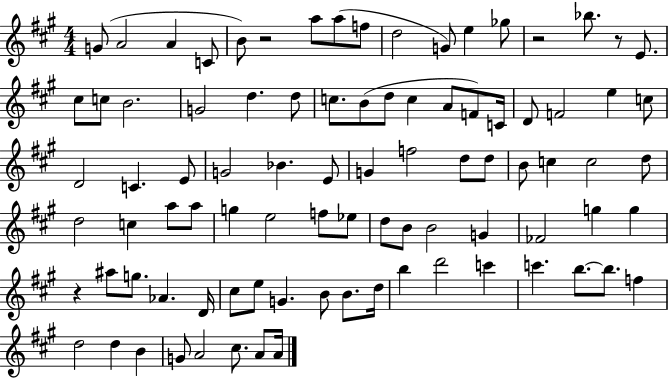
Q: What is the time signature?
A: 4/4